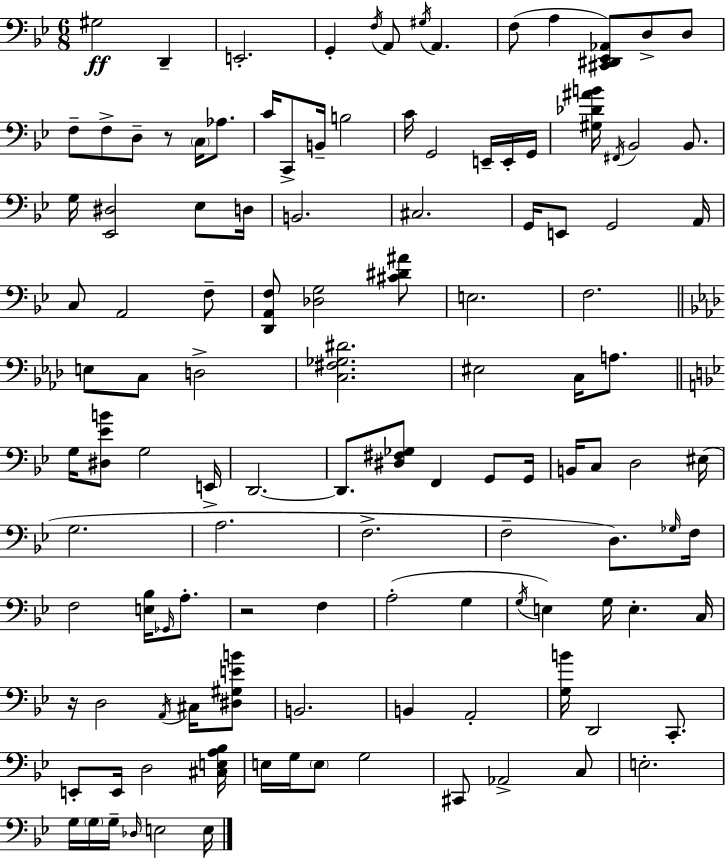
G#3/h D2/q E2/h. G2/q {F3/s} A2/e {G#3/s} A2/q. F3/e A3/q [C#2,D#2,Eb2,Ab2]/e D3/e D3/e F3/e F3/e D3/e R/e C3/s Ab3/e. C4/s C2/e B2/s B3/h C4/s G2/h E2/s E2/s G2/s [G#3,Db4,A#4,B4]/s {F#2/s} Bb2/h Bb2/e. G3/s [Eb2,D#3]/h Eb3/e D3/s B2/h. C#3/h. G2/s E2/e G2/h A2/s C3/e A2/h F3/e [D2,A2,F3]/e [Db3,G3]/h [C#4,D#4,A#4]/e E3/h. F3/h. E3/e C3/e D3/h [C3,F#3,Gb3,D#4]/h. E#3/h C3/s A3/e. G3/s [D#3,Eb4,B4]/e G3/h E2/s D2/h. D2/e. [D#3,F#3,Gb3]/e F2/q G2/e G2/s B2/s C3/e D3/h E#3/s G3/h. A3/h. F3/h. F3/h D3/e. {Gb3/s} F3/s F3/h [E3,Bb3]/s {Gb2/s} A3/e. R/h F3/q A3/h G3/q {G3/s} E3/q G3/s E3/q. C3/s R/s D3/h {A2/s} C#3/s [D#3,G#3,E4,B4]/e B2/h. B2/q A2/h [G3,B4]/s D2/h C2/e. E2/e E2/s D3/h [C#3,E3,A3,Bb3]/s E3/s G3/s E3/e G3/h C#2/e Ab2/h C3/e E3/h. G3/s G3/s G3/s {Db3/s} E3/h E3/s